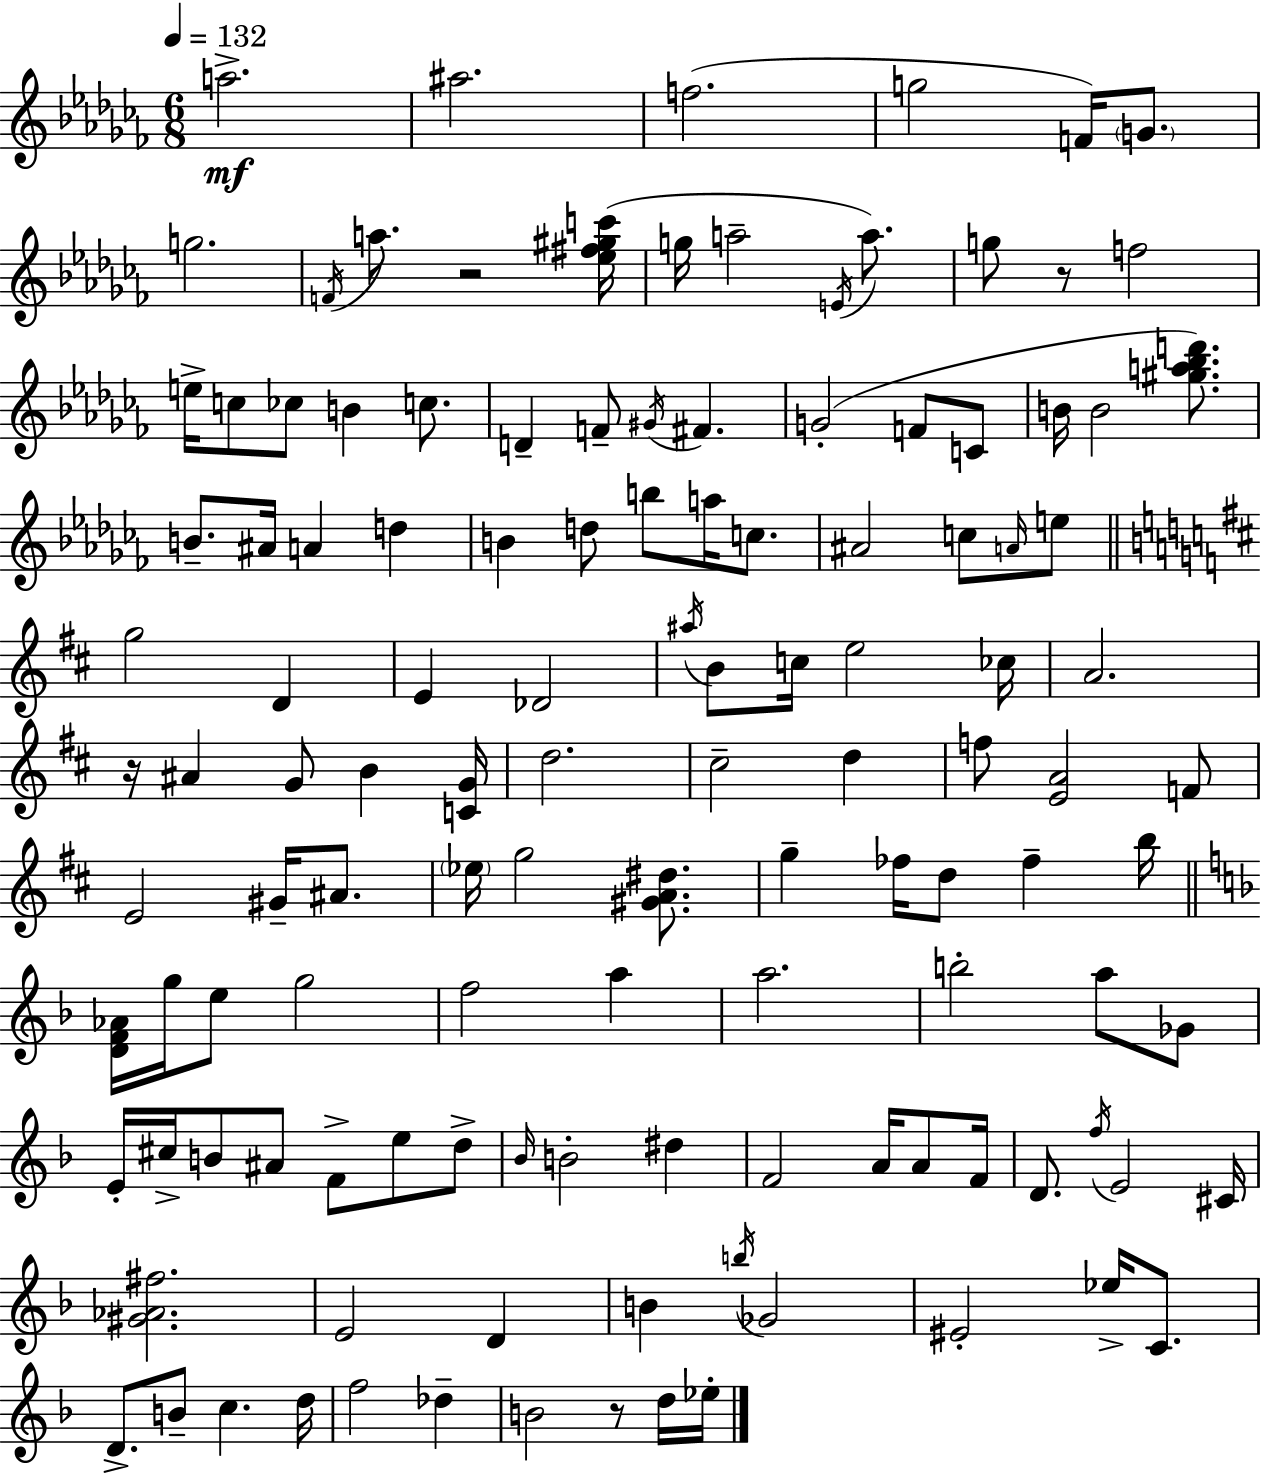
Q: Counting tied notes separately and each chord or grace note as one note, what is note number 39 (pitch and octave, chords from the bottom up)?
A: A5